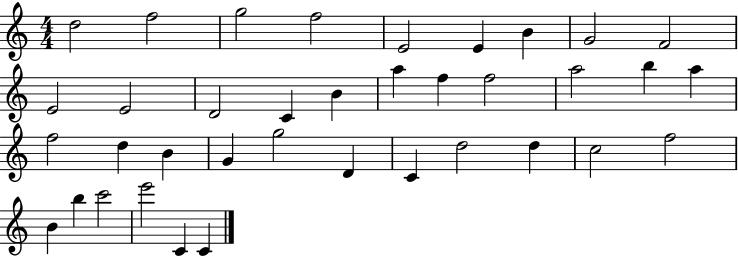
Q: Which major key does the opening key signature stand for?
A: C major